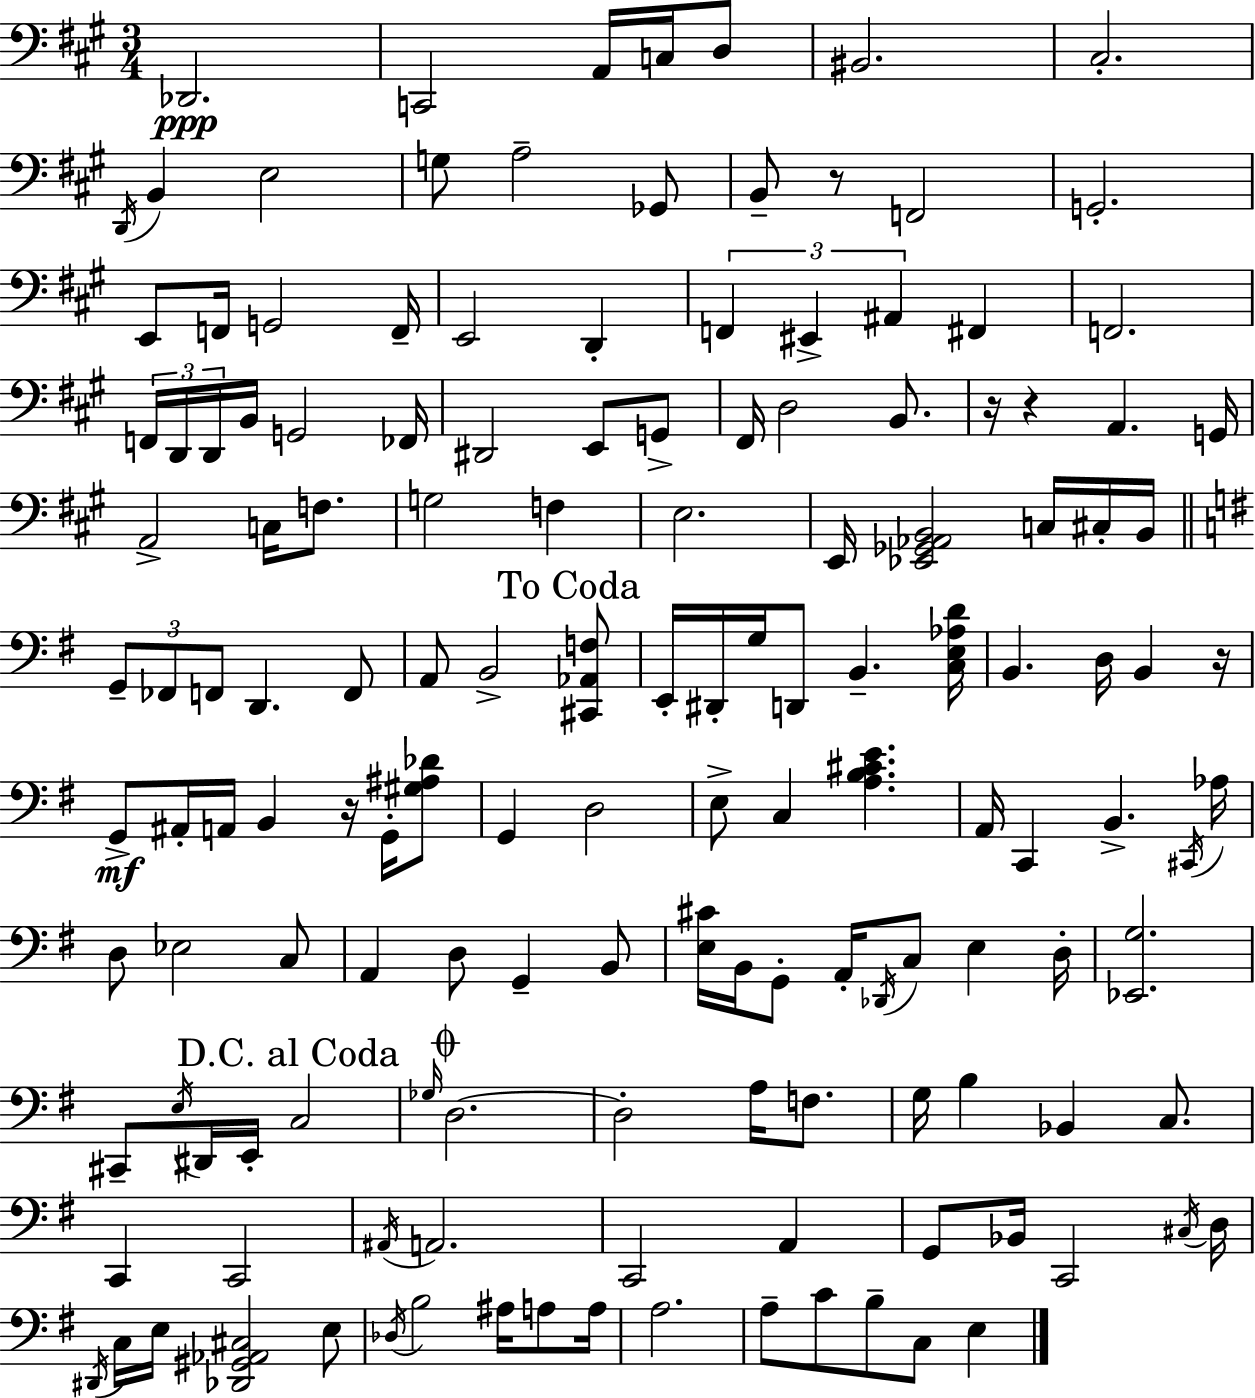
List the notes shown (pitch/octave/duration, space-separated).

Db2/h. C2/h A2/s C3/s D3/e B#2/h. C#3/h. {D2/s} B2/q E3/h G3/e A3/h Gb2/e B2/e R/e F2/h G2/h. E2/e F2/s G2/h F2/s E2/h D2/q 3(F2/q E#2/q A#2/q) F#2/q F2/h. 3(F2/s D2/s D2/s) B2/s G2/h Fb2/s D#2/h E2/e G2/e F#2/s D3/h B2/e. R/s R/q A2/q. G2/s A2/h C3/s F3/e. G3/h F3/q E3/h. E2/s [Eb2,Gb2,Ab2,B2]/h C3/s C#3/s B2/s 3(G2/e Fb2/e F2/e) D2/q. F2/e A2/e B2/h [C#2,Ab2,F3]/e E2/s D#2/s G3/s D2/e B2/q. [C3,E3,Ab3,D4]/s B2/q. D3/s B2/q R/s G2/e A#2/s A2/s B2/q R/s G2/s [G#3,A#3,Db4]/e G2/q D3/h E3/e C3/q [A3,B3,C#4,E4]/q. A2/s C2/q B2/q. {C#2/s} Ab3/s D3/e Eb3/h C3/e A2/q D3/e G2/q B2/e [E3,C#4]/s B2/s G2/e A2/s {Db2/s} C3/e E3/q D3/s [Eb2,G3]/h. C#2/e {E3/s} D#2/s E2/s C3/h {Gb3/s} D3/h. D3/h A3/s F3/e. G3/s B3/q Bb2/q C3/e. C2/q C2/h {A#2/s} A2/h. C2/h A2/q G2/e Bb2/s C2/h {C#3/s} D3/s {D#2/s} C3/s E3/s [Db2,G#2,Ab2,C#3]/h E3/e {Db3/s} B3/h A#3/s A3/e A3/s A3/h. A3/e C4/e B3/e C3/e E3/q